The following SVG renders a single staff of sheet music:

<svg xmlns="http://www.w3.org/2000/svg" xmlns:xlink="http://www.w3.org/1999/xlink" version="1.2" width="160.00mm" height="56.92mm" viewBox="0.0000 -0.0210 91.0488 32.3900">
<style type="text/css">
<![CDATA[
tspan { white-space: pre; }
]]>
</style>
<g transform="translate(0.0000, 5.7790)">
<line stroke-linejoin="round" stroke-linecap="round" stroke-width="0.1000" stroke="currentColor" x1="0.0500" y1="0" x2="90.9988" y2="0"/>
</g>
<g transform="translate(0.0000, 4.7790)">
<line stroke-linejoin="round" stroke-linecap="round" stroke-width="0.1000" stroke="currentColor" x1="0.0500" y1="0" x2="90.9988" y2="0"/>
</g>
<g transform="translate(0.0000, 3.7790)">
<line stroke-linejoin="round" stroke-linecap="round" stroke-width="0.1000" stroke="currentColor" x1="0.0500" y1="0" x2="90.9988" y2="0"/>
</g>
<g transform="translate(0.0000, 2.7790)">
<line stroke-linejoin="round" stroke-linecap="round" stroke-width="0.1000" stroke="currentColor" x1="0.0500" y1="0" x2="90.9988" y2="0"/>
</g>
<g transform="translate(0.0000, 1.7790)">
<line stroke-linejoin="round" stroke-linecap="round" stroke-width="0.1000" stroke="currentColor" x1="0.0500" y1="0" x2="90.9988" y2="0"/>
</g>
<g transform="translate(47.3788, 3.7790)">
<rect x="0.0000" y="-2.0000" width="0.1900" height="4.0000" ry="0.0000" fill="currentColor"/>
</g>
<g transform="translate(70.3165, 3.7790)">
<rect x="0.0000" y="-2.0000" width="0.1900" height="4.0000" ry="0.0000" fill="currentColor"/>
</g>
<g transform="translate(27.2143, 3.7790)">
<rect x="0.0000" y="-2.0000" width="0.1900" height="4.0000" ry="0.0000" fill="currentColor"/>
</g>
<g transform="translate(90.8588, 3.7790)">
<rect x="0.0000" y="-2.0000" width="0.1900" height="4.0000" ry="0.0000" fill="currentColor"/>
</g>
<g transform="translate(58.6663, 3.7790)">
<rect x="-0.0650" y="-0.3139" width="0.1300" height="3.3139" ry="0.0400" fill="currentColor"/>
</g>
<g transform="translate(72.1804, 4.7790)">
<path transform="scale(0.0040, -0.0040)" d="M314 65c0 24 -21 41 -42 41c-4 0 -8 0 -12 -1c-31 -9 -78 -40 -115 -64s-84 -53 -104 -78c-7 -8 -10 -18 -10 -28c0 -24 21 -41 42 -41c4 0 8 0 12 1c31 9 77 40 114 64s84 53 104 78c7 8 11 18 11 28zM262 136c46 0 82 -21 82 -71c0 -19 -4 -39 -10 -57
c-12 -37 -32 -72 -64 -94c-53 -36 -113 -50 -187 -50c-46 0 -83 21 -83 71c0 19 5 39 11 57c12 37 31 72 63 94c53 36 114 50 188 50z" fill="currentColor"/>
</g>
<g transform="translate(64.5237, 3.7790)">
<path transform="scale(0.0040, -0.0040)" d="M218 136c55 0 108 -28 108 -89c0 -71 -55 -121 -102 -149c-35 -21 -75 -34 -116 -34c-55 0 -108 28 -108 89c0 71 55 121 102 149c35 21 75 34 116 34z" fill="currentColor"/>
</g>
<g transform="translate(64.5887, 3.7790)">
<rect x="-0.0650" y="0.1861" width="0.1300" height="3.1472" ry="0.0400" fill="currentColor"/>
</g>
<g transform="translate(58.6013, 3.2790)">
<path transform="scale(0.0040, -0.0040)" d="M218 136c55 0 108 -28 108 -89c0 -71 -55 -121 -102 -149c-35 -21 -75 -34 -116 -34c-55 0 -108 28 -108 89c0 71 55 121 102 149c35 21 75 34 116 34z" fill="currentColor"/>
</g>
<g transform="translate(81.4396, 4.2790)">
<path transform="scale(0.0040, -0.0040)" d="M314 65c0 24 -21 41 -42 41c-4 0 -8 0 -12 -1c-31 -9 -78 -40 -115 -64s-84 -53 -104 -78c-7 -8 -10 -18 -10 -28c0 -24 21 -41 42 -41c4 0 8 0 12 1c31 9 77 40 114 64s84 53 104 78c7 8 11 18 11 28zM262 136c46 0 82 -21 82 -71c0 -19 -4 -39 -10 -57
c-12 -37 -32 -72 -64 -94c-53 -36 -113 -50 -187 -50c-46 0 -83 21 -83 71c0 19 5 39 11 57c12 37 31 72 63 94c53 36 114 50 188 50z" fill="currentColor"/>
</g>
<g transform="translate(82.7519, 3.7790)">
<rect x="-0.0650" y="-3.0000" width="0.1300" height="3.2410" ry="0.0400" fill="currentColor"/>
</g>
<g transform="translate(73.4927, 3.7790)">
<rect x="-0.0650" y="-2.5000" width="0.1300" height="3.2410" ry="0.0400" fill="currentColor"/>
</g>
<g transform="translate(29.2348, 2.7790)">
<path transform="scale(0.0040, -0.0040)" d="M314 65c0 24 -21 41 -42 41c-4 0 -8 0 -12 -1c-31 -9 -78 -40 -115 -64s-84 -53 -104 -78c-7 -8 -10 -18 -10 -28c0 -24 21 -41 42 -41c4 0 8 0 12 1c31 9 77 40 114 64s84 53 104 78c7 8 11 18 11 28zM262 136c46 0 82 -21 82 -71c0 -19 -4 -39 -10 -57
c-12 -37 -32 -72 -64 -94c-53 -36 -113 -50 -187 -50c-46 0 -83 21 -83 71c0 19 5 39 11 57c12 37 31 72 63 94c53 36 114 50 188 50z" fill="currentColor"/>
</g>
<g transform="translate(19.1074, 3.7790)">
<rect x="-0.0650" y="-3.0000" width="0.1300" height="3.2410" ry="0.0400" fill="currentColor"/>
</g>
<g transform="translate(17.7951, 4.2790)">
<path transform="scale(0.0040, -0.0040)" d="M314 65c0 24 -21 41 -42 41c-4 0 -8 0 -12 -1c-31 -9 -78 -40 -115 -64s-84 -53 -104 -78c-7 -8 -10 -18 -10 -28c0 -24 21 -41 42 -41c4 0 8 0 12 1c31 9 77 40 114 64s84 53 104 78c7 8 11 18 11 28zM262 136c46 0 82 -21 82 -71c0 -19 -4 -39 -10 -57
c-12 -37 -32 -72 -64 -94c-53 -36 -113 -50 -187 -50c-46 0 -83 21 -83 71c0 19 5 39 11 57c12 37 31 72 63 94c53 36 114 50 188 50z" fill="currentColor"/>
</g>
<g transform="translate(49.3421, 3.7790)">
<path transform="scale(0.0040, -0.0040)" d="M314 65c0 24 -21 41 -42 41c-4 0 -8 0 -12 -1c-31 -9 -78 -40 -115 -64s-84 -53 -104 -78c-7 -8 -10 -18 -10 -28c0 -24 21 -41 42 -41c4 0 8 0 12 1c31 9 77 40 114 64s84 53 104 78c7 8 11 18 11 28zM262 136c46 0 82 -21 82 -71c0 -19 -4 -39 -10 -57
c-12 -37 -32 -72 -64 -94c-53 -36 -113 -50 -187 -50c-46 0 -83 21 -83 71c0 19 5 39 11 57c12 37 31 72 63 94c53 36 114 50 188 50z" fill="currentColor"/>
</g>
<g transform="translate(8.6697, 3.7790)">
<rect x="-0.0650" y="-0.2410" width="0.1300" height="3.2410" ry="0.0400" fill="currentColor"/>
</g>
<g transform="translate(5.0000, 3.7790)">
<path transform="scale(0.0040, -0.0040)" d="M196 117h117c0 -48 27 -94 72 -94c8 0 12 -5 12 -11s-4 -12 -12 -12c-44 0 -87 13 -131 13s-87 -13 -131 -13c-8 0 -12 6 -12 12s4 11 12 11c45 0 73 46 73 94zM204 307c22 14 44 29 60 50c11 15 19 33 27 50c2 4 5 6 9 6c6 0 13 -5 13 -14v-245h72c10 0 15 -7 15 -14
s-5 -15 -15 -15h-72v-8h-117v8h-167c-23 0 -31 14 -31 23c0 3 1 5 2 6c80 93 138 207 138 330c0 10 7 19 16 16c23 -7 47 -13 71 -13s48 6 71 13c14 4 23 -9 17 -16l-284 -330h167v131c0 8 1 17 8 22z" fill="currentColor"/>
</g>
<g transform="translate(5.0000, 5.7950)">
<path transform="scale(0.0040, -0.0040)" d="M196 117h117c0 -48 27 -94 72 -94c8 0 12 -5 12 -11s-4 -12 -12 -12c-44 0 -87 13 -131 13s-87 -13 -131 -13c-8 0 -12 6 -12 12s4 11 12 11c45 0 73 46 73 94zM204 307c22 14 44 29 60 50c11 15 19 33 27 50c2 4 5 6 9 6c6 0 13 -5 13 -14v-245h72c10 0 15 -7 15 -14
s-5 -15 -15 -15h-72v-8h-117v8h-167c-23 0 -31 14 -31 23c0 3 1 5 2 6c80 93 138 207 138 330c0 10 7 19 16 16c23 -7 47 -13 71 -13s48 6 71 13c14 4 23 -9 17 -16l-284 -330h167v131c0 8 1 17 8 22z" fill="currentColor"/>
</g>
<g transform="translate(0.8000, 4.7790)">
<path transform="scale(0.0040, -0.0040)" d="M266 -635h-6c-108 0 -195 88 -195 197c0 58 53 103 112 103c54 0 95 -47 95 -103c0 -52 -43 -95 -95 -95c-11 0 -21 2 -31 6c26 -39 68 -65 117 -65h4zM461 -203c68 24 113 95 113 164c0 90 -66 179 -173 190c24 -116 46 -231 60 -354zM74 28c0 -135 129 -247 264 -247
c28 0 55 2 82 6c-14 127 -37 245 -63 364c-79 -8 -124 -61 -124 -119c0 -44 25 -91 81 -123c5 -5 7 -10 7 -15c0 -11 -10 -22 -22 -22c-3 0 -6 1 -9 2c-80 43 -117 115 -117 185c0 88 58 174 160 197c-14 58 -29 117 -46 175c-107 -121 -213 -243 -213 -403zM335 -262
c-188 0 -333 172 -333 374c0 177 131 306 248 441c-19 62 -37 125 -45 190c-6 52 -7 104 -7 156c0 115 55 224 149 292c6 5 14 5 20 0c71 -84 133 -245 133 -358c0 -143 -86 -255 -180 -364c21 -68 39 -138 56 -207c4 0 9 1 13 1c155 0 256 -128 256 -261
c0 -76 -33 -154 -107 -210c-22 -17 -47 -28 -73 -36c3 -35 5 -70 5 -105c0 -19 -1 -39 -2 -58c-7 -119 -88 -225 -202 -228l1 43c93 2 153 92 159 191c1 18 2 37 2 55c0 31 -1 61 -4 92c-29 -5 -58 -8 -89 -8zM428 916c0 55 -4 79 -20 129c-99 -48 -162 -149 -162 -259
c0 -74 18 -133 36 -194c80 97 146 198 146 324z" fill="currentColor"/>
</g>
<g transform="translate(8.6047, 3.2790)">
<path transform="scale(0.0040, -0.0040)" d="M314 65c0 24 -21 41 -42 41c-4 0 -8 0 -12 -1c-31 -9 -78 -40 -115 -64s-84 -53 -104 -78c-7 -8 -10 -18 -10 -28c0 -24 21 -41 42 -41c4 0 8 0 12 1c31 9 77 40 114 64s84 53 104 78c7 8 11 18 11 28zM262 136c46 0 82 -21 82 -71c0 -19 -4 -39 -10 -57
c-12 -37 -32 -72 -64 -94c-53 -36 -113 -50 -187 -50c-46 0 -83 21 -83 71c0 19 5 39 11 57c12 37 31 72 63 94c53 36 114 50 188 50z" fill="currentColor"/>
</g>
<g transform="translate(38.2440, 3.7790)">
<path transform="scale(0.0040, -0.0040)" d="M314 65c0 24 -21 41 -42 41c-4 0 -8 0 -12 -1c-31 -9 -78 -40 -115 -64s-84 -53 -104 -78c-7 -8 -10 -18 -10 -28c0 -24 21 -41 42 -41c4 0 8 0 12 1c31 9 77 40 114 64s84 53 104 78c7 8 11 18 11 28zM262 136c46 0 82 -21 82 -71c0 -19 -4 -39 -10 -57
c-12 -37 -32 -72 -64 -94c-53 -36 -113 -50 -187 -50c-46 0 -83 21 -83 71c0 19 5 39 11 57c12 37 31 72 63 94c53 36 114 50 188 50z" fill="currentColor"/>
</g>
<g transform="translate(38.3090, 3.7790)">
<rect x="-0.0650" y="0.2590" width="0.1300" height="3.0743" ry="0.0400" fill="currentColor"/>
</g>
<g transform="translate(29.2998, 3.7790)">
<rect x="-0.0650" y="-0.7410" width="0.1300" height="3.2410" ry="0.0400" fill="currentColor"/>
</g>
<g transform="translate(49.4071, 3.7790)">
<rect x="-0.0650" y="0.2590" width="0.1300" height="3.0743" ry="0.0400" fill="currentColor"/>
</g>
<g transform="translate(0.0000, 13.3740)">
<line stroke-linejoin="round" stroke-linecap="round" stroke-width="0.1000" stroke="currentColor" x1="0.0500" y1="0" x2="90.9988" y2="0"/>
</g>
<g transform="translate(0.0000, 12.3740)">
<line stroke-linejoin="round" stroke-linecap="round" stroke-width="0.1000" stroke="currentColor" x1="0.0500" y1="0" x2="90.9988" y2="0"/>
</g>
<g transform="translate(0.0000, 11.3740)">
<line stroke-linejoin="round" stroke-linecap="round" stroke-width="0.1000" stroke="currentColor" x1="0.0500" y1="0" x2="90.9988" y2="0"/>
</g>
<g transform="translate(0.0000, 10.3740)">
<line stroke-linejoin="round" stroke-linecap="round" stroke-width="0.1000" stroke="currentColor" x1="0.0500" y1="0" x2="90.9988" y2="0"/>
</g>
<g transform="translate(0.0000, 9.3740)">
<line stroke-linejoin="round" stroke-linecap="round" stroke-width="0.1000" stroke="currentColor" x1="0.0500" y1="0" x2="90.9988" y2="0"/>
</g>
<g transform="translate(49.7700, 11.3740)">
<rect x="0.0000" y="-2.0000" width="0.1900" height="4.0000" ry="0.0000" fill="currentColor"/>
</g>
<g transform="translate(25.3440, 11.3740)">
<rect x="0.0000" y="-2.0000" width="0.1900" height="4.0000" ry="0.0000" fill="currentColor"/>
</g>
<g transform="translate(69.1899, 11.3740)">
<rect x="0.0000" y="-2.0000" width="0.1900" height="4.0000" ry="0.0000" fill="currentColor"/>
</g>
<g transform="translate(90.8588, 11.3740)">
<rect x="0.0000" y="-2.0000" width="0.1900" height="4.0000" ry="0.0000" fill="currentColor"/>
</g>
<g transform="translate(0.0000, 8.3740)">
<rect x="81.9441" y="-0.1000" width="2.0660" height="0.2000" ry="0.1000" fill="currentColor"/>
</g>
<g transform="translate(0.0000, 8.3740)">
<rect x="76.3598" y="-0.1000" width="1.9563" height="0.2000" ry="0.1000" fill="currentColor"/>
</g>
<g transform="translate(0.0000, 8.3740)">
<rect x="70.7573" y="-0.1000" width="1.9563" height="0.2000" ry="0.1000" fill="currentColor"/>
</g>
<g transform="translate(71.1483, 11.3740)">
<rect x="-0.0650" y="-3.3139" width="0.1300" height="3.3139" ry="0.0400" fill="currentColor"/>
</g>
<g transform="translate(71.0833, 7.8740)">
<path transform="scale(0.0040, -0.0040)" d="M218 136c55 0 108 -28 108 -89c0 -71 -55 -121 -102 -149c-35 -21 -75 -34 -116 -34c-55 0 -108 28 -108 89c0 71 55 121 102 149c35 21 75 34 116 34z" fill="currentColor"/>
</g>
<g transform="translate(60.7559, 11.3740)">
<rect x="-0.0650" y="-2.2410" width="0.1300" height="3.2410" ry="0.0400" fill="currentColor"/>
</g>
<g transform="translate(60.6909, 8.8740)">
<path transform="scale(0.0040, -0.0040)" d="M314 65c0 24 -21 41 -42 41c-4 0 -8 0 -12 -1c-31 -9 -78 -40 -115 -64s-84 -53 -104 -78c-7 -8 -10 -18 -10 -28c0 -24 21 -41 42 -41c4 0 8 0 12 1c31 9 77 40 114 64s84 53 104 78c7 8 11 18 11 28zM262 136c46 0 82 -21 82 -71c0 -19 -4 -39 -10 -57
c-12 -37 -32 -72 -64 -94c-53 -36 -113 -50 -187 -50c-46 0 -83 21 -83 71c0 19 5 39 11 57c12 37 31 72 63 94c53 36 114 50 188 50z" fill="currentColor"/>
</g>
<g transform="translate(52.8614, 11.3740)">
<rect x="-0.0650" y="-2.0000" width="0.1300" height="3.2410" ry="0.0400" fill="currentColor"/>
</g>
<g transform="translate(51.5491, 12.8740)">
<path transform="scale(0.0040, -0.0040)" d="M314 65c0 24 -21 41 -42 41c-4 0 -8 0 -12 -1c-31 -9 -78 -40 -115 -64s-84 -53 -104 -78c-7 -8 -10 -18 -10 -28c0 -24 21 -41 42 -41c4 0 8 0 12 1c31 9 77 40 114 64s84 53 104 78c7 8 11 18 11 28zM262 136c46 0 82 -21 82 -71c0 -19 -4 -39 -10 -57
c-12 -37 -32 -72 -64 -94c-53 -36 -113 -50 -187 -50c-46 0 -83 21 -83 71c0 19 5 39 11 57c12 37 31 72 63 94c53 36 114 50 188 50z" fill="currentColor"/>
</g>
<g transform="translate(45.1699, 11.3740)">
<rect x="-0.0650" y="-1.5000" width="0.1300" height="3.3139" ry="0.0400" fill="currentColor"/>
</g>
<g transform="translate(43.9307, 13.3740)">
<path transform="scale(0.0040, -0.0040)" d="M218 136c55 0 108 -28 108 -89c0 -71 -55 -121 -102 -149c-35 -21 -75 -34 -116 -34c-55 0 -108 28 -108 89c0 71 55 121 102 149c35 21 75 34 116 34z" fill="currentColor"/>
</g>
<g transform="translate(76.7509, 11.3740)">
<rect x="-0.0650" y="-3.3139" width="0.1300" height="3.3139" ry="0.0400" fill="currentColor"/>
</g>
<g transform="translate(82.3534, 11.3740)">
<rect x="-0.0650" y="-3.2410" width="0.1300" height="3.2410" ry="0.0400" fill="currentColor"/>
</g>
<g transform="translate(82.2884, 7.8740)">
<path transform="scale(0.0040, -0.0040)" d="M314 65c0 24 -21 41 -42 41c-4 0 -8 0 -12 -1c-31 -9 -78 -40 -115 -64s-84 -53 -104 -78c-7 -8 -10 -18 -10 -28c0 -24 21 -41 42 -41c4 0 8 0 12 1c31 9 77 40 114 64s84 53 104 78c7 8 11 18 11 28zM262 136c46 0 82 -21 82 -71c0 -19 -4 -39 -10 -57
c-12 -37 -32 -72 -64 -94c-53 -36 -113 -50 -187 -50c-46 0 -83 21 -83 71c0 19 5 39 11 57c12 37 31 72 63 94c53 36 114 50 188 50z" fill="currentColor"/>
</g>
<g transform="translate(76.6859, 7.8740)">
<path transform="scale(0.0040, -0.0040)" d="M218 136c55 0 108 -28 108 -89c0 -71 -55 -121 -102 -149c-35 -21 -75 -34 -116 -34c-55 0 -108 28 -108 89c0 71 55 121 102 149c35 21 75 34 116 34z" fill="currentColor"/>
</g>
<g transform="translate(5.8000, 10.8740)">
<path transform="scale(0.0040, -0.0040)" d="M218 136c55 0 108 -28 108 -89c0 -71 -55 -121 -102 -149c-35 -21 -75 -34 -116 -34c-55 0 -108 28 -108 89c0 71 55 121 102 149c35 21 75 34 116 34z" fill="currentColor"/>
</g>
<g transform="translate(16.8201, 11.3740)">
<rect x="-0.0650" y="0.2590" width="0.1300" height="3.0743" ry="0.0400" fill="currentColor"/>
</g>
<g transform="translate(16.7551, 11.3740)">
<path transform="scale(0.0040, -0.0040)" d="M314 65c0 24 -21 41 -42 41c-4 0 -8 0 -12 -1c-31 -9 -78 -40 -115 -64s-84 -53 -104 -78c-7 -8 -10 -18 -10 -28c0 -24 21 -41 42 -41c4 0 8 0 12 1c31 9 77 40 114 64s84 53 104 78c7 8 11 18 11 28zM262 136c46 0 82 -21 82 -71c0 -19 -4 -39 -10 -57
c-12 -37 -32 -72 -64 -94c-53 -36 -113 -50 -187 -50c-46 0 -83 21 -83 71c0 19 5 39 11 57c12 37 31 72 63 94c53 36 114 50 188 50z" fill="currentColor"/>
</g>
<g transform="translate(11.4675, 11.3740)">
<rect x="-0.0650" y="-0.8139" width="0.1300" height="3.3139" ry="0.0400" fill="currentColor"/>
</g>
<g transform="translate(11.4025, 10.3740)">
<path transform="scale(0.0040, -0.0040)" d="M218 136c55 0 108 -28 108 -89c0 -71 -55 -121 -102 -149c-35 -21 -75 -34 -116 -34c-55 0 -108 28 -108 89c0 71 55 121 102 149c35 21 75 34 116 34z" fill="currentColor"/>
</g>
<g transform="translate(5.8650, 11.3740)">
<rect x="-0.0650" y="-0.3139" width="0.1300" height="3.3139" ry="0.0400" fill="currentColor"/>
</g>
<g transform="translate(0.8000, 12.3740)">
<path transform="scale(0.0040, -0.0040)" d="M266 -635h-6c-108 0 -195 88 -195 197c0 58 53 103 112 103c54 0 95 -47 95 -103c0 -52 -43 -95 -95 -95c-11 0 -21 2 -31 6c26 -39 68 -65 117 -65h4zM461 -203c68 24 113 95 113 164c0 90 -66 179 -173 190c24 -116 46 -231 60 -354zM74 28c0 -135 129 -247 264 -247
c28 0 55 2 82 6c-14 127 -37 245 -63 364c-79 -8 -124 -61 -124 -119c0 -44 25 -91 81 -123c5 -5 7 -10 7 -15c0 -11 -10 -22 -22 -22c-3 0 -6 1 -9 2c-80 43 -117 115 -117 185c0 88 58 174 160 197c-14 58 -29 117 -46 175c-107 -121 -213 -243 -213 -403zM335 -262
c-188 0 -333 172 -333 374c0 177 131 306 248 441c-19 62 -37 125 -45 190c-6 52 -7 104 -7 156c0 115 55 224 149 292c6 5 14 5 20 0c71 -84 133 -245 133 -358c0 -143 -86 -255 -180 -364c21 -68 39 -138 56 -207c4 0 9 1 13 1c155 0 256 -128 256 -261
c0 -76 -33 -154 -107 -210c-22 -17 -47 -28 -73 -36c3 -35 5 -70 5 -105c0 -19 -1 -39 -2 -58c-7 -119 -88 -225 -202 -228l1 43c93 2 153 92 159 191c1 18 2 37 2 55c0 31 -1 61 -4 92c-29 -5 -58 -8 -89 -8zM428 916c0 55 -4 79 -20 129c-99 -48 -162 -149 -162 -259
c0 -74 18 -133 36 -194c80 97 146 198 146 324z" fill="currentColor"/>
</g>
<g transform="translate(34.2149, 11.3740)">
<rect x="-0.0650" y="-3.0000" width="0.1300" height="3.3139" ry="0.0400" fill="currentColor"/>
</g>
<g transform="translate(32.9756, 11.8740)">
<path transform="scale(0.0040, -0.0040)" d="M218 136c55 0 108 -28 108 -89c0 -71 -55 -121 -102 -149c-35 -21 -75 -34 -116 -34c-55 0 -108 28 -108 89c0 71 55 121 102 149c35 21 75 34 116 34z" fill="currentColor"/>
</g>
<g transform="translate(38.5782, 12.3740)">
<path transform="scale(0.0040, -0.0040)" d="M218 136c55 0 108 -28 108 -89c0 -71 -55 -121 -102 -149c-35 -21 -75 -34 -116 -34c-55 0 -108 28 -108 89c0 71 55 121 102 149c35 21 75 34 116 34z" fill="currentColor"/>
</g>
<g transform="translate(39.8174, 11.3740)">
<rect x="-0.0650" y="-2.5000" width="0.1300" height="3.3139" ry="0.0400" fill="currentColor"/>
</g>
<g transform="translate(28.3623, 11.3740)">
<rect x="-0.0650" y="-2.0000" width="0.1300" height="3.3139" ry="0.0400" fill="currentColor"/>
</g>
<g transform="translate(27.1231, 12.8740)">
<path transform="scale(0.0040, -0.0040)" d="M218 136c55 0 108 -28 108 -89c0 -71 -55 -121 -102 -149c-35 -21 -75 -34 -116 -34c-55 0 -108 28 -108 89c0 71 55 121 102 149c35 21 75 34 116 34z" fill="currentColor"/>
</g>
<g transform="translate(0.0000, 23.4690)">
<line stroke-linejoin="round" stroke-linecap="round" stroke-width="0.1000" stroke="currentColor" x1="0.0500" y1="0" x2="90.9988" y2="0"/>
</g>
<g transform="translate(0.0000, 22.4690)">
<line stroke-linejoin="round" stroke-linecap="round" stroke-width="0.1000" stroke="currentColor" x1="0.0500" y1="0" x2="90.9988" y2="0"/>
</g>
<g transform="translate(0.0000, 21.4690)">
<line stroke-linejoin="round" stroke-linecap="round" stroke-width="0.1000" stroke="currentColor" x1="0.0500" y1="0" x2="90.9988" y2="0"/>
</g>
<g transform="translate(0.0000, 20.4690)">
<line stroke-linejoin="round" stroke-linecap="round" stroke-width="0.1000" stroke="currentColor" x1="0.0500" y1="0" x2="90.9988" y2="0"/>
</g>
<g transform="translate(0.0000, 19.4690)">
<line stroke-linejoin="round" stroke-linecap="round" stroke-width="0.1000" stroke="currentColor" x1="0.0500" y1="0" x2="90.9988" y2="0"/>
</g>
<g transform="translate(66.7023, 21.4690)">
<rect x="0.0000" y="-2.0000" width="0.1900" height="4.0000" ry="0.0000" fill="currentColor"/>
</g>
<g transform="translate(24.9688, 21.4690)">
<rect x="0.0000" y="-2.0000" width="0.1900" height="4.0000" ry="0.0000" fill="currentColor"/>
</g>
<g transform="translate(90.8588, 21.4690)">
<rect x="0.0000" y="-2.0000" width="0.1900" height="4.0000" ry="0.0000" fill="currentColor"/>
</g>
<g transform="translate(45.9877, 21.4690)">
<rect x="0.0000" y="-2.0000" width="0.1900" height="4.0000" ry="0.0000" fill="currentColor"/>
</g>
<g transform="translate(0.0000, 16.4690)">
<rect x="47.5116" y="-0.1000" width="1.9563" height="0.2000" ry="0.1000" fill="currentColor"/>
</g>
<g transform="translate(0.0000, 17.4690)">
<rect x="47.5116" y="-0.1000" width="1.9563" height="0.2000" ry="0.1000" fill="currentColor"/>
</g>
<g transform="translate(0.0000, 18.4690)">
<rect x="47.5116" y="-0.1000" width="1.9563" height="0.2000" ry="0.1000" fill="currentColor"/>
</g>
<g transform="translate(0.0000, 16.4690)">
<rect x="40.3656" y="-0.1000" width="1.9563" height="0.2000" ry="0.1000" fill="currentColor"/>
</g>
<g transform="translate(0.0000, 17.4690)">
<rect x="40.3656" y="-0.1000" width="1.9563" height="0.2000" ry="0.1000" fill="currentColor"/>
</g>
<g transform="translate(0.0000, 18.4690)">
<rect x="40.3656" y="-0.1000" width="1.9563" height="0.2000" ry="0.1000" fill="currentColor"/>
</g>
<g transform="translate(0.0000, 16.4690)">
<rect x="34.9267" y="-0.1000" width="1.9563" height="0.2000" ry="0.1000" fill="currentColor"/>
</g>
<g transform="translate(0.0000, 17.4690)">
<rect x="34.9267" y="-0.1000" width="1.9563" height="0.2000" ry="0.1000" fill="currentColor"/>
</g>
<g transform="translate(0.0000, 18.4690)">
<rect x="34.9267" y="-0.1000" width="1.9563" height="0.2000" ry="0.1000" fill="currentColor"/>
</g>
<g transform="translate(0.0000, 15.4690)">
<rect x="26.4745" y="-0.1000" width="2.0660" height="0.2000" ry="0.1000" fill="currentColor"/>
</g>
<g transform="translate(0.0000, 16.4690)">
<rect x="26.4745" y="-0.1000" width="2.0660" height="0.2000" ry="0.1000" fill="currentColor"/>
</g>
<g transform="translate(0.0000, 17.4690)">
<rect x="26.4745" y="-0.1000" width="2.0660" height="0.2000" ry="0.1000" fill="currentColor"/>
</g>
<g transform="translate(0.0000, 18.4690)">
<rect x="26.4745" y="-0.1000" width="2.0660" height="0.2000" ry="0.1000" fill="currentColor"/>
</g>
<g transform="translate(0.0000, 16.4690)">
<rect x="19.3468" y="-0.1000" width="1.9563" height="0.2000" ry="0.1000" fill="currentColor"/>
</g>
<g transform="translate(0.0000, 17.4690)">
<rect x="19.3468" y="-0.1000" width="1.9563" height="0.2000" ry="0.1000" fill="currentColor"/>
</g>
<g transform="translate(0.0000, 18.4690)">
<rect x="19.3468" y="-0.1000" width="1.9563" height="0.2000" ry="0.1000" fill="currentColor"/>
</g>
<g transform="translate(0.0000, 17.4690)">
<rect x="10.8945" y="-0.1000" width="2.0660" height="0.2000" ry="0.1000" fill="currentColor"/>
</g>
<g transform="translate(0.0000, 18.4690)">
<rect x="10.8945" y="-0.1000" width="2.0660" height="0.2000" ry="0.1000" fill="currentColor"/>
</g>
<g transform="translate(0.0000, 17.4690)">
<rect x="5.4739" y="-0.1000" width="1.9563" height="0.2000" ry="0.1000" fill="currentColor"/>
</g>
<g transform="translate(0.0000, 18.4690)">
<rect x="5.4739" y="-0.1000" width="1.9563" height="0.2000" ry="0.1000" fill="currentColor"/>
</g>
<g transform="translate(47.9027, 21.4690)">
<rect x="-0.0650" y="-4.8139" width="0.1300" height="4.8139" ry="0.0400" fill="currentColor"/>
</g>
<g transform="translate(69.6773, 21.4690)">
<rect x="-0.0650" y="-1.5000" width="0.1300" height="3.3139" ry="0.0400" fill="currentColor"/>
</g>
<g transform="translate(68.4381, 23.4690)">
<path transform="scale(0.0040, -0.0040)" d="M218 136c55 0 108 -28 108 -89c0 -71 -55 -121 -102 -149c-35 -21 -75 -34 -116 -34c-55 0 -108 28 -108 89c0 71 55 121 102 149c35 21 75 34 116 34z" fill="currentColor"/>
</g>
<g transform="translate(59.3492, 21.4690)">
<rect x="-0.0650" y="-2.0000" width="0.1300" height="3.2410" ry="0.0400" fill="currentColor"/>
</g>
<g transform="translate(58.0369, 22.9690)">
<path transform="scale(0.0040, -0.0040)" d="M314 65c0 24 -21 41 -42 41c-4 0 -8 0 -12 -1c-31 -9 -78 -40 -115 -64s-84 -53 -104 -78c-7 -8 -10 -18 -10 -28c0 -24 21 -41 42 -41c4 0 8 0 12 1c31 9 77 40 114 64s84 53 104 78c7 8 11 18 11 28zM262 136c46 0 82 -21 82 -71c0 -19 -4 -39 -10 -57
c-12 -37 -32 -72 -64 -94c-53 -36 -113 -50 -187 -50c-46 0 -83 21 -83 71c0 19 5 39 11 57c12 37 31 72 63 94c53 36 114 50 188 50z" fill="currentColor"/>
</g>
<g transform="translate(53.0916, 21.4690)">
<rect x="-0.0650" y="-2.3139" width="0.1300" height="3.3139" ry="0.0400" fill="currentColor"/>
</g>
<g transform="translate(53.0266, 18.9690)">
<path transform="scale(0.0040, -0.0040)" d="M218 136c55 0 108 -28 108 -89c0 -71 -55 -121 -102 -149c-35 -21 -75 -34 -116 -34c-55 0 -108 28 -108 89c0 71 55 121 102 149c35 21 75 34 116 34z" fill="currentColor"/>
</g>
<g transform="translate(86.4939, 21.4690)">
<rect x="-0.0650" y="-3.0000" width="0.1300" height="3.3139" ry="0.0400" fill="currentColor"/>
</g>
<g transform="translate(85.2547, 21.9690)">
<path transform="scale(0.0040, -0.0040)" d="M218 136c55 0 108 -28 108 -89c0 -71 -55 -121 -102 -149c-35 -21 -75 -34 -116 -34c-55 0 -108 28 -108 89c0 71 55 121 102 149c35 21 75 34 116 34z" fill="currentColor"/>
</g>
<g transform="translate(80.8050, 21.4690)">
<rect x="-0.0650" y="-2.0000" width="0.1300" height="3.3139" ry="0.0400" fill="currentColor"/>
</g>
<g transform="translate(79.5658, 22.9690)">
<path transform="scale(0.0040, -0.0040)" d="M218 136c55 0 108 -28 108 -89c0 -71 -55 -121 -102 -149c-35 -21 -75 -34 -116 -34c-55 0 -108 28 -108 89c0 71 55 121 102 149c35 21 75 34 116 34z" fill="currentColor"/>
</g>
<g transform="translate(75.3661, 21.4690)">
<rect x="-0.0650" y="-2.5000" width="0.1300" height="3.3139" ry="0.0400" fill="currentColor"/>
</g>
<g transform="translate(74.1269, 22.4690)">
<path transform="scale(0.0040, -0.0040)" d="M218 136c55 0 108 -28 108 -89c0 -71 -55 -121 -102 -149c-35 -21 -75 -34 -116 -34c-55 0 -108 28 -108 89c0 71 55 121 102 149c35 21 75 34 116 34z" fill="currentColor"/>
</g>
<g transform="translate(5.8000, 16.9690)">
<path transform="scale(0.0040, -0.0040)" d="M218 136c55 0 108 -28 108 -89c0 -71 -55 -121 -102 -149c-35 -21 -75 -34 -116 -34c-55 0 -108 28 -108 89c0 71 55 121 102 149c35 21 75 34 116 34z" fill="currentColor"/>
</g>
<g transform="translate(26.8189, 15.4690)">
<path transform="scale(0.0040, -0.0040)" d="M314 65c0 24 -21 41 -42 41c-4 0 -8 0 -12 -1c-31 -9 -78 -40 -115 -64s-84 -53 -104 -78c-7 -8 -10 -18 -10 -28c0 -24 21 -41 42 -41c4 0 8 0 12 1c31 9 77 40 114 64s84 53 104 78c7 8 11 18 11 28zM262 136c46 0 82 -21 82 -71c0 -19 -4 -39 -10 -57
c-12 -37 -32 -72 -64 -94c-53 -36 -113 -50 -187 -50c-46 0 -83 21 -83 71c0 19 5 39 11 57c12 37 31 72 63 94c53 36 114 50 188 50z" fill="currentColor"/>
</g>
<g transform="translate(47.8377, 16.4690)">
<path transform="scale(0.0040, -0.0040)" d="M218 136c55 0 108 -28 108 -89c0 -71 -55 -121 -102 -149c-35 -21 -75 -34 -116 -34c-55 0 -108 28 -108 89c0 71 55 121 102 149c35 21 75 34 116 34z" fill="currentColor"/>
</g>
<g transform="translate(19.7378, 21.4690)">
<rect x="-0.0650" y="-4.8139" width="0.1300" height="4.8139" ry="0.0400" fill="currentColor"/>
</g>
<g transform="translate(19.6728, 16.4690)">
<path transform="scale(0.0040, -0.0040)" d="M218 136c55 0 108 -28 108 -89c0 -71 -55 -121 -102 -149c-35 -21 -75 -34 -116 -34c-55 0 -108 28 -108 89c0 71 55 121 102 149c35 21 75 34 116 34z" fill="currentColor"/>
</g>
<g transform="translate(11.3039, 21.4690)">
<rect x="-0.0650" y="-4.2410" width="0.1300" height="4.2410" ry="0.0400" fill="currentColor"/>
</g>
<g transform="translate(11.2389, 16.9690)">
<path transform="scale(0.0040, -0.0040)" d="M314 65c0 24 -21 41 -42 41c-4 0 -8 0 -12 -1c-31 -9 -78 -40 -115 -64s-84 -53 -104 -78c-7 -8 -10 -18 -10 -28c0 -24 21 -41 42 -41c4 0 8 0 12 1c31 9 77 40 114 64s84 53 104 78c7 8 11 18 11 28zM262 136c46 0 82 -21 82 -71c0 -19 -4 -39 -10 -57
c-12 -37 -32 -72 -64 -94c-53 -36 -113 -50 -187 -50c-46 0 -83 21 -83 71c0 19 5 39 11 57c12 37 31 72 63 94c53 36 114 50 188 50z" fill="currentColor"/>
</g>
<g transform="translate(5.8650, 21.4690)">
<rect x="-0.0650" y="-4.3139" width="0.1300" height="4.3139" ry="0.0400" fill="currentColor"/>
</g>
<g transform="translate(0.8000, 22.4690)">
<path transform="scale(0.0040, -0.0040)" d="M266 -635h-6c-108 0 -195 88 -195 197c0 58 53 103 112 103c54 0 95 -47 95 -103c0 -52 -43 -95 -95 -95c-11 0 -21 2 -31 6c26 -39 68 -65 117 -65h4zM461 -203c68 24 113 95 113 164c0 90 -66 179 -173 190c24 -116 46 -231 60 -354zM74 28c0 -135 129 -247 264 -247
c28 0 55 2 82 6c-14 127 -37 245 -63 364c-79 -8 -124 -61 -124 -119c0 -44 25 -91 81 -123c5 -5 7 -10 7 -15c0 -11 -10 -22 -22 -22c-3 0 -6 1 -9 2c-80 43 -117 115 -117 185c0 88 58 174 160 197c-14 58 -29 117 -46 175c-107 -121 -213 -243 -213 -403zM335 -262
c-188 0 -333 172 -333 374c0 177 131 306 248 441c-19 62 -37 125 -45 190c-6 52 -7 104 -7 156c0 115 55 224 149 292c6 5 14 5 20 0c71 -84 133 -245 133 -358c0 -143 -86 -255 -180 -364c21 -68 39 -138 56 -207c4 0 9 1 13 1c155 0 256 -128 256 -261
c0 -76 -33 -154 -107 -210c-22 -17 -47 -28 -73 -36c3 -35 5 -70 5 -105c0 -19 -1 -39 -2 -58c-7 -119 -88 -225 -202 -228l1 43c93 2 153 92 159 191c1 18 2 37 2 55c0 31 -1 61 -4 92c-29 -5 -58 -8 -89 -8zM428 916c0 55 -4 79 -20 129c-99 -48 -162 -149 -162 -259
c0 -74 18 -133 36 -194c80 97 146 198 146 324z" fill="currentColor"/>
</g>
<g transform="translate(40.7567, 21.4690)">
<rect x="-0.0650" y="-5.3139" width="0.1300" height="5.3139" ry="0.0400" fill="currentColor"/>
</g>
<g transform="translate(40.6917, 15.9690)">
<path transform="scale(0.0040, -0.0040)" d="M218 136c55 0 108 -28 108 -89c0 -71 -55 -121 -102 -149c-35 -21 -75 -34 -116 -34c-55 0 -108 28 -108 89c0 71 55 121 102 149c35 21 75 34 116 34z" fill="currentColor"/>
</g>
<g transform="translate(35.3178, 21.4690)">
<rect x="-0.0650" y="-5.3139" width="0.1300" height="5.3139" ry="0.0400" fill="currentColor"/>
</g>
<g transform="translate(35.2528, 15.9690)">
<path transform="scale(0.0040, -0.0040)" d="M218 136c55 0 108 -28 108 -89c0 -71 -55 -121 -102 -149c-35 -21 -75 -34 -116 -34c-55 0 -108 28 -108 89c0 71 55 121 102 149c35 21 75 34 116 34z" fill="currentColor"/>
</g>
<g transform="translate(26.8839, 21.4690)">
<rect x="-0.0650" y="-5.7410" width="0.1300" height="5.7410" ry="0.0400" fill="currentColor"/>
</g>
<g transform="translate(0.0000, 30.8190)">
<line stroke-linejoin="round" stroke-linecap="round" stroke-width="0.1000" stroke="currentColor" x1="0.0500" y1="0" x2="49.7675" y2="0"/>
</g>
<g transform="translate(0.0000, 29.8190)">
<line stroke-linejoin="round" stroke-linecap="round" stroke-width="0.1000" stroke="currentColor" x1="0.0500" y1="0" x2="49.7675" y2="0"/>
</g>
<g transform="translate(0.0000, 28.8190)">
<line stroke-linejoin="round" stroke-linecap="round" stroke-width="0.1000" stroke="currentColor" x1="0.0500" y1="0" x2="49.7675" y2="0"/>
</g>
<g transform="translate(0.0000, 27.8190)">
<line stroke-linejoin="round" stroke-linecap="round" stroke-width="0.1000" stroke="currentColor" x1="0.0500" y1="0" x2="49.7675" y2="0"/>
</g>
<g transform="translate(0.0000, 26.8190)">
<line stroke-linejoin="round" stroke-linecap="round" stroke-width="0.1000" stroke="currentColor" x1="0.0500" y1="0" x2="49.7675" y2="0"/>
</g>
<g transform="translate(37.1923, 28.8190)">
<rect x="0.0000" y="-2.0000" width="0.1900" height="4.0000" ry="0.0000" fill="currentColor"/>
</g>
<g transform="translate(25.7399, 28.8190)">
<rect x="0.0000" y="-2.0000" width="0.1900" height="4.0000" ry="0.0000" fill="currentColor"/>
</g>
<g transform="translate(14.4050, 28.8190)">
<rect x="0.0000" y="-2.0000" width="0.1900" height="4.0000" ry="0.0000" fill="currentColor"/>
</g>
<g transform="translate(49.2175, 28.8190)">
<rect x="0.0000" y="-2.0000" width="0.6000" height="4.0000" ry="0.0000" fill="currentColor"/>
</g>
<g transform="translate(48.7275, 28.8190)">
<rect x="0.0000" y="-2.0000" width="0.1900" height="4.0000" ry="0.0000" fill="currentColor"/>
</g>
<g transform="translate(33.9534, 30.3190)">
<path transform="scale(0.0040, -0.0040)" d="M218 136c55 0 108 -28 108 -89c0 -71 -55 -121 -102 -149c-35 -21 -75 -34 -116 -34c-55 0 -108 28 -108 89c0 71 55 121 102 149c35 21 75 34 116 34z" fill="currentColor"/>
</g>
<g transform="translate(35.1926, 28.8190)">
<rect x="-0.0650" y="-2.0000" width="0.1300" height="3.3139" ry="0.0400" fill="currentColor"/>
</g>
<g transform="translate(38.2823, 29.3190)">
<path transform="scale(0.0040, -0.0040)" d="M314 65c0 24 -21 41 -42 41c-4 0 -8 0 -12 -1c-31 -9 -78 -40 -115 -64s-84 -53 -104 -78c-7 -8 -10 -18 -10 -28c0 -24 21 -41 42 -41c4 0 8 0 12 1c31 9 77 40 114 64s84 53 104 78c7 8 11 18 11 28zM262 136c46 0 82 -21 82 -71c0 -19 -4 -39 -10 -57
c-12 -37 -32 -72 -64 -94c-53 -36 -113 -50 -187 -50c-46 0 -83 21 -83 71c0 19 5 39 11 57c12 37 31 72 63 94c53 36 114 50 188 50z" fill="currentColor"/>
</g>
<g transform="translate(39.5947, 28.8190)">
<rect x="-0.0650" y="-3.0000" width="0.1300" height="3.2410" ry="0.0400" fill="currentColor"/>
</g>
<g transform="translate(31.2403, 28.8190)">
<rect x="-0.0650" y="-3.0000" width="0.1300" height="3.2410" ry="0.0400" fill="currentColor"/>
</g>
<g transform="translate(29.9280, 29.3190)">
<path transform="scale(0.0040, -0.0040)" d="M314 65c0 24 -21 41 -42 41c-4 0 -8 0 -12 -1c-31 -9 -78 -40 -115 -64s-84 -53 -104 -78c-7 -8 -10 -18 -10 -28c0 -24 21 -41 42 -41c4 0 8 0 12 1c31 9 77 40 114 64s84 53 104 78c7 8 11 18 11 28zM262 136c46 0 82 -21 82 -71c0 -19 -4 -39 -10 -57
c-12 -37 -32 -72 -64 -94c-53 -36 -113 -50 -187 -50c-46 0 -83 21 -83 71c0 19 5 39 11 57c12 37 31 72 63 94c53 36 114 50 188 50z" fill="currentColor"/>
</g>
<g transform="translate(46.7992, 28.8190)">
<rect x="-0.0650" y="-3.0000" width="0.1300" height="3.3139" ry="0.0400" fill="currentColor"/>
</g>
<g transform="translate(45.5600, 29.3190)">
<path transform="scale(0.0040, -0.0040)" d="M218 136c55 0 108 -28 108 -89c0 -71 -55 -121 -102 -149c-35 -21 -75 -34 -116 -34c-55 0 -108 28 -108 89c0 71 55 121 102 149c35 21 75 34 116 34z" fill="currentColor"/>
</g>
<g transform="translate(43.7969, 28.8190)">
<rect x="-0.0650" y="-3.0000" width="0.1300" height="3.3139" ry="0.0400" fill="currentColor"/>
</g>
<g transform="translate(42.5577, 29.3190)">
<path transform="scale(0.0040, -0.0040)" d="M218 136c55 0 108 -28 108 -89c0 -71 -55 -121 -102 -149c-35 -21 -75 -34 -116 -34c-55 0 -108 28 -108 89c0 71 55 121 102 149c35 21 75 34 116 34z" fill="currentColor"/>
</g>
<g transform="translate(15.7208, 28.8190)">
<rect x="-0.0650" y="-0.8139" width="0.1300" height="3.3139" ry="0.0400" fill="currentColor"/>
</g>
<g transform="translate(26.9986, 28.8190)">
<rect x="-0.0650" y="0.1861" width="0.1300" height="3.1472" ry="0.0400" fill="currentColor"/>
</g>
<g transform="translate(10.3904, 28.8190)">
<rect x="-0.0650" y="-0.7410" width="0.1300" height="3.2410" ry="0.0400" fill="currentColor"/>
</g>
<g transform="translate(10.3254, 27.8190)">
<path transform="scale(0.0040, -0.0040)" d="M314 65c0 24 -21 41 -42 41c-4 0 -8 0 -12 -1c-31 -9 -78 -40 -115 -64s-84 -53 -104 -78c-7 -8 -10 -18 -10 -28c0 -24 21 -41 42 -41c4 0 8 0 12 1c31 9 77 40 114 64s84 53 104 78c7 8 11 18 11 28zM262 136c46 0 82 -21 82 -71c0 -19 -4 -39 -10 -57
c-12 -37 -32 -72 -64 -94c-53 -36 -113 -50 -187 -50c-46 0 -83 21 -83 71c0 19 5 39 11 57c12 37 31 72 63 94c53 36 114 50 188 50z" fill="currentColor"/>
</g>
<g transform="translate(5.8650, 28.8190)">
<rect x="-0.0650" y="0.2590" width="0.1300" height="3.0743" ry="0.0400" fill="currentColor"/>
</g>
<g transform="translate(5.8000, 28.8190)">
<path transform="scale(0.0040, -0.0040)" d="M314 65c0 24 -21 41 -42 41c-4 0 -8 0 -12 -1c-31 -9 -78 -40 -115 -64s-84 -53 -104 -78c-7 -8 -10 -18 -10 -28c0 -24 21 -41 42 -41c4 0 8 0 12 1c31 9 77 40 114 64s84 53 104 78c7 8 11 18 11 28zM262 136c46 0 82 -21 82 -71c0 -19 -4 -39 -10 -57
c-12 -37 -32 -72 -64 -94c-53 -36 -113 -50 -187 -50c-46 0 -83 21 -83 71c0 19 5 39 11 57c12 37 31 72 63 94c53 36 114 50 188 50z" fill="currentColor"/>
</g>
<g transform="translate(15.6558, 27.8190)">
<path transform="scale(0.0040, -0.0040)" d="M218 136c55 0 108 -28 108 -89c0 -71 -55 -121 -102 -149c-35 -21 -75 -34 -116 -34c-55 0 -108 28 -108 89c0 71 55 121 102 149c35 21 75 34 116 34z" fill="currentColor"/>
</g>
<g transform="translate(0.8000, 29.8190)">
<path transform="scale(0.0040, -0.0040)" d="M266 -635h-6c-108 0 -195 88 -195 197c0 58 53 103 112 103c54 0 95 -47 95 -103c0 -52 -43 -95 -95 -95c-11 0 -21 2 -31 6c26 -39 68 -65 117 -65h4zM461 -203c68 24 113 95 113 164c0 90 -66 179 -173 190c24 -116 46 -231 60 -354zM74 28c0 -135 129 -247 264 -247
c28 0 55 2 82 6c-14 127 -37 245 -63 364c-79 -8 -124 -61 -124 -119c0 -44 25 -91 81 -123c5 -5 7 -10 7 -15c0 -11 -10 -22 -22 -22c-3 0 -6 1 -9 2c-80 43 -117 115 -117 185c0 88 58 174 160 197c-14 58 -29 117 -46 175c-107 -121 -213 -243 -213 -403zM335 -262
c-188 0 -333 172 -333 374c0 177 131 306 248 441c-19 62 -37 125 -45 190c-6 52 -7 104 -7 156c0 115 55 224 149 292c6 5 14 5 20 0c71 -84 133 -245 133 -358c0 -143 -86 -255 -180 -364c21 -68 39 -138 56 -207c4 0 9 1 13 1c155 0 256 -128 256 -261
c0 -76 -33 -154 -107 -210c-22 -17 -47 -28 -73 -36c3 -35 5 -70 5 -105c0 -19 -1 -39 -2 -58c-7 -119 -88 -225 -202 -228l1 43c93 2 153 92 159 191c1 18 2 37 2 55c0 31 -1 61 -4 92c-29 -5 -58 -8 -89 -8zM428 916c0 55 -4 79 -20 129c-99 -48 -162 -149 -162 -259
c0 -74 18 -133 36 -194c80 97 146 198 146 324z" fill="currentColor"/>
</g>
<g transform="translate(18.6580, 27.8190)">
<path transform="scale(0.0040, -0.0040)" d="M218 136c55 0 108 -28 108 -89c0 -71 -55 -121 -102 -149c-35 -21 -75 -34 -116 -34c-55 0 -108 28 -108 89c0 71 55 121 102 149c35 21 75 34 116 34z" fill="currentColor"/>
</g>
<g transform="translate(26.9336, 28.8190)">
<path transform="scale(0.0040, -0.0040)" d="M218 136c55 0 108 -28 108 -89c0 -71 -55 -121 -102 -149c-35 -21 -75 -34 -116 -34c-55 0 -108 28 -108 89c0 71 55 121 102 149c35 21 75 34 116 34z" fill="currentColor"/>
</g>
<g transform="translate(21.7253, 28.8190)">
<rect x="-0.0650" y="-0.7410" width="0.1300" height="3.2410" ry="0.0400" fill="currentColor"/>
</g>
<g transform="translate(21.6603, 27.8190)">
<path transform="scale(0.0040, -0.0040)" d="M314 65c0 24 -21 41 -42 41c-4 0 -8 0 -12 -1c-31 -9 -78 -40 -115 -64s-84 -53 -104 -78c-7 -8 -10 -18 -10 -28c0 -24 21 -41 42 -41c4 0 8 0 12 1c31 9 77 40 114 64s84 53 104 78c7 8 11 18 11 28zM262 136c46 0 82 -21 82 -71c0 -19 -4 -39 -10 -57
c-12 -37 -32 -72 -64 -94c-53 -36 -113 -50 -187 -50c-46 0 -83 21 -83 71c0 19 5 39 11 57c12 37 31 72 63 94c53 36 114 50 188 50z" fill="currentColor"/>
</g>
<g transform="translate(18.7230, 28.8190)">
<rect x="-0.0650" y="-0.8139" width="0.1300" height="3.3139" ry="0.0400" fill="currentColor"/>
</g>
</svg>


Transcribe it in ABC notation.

X:1
T:
M:4/4
L:1/8
K:C
c4 A4 | d4 B4 | B4 c2 B2 | G4 A4 |
c2 d2 B4 | F2 A2 G2 E2 | F4 g4 | b2 b2 b4 |
d'2 d'4 e'2 | g'4 f'2 f'2 | e'2 g2 F4 | E2 G2 F2 A2 |
B4 d4 | d2 d2 d4 | B2 A4 F2 | A4 A2 A2 |]